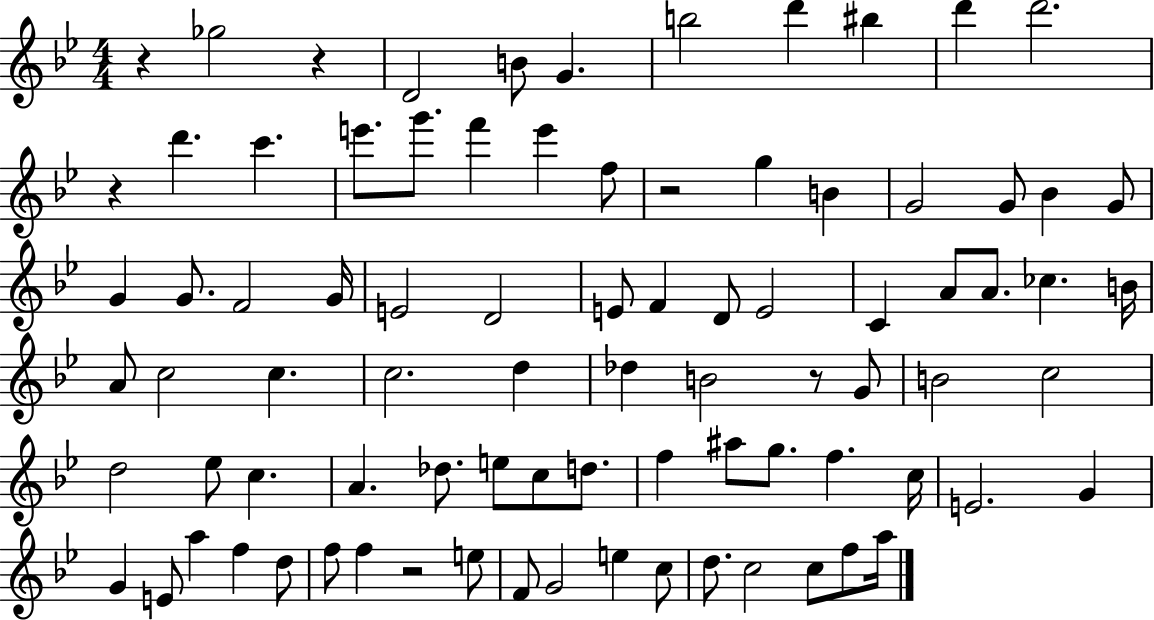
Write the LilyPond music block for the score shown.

{
  \clef treble
  \numericTimeSignature
  \time 4/4
  \key bes \major
  r4 ges''2 r4 | d'2 b'8 g'4. | b''2 d'''4 bis''4 | d'''4 d'''2. | \break r4 d'''4. c'''4. | e'''8. g'''8. f'''4 e'''4 f''8 | r2 g''4 b'4 | g'2 g'8 bes'4 g'8 | \break g'4 g'8. f'2 g'16 | e'2 d'2 | e'8 f'4 d'8 e'2 | c'4 a'8 a'8. ces''4. b'16 | \break a'8 c''2 c''4. | c''2. d''4 | des''4 b'2 r8 g'8 | b'2 c''2 | \break d''2 ees''8 c''4. | a'4. des''8. e''8 c''8 d''8. | f''4 ais''8 g''8. f''4. c''16 | e'2. g'4 | \break g'4 e'8 a''4 f''4 d''8 | f''8 f''4 r2 e''8 | f'8 g'2 e''4 c''8 | d''8. c''2 c''8 f''8 a''16 | \break \bar "|."
}